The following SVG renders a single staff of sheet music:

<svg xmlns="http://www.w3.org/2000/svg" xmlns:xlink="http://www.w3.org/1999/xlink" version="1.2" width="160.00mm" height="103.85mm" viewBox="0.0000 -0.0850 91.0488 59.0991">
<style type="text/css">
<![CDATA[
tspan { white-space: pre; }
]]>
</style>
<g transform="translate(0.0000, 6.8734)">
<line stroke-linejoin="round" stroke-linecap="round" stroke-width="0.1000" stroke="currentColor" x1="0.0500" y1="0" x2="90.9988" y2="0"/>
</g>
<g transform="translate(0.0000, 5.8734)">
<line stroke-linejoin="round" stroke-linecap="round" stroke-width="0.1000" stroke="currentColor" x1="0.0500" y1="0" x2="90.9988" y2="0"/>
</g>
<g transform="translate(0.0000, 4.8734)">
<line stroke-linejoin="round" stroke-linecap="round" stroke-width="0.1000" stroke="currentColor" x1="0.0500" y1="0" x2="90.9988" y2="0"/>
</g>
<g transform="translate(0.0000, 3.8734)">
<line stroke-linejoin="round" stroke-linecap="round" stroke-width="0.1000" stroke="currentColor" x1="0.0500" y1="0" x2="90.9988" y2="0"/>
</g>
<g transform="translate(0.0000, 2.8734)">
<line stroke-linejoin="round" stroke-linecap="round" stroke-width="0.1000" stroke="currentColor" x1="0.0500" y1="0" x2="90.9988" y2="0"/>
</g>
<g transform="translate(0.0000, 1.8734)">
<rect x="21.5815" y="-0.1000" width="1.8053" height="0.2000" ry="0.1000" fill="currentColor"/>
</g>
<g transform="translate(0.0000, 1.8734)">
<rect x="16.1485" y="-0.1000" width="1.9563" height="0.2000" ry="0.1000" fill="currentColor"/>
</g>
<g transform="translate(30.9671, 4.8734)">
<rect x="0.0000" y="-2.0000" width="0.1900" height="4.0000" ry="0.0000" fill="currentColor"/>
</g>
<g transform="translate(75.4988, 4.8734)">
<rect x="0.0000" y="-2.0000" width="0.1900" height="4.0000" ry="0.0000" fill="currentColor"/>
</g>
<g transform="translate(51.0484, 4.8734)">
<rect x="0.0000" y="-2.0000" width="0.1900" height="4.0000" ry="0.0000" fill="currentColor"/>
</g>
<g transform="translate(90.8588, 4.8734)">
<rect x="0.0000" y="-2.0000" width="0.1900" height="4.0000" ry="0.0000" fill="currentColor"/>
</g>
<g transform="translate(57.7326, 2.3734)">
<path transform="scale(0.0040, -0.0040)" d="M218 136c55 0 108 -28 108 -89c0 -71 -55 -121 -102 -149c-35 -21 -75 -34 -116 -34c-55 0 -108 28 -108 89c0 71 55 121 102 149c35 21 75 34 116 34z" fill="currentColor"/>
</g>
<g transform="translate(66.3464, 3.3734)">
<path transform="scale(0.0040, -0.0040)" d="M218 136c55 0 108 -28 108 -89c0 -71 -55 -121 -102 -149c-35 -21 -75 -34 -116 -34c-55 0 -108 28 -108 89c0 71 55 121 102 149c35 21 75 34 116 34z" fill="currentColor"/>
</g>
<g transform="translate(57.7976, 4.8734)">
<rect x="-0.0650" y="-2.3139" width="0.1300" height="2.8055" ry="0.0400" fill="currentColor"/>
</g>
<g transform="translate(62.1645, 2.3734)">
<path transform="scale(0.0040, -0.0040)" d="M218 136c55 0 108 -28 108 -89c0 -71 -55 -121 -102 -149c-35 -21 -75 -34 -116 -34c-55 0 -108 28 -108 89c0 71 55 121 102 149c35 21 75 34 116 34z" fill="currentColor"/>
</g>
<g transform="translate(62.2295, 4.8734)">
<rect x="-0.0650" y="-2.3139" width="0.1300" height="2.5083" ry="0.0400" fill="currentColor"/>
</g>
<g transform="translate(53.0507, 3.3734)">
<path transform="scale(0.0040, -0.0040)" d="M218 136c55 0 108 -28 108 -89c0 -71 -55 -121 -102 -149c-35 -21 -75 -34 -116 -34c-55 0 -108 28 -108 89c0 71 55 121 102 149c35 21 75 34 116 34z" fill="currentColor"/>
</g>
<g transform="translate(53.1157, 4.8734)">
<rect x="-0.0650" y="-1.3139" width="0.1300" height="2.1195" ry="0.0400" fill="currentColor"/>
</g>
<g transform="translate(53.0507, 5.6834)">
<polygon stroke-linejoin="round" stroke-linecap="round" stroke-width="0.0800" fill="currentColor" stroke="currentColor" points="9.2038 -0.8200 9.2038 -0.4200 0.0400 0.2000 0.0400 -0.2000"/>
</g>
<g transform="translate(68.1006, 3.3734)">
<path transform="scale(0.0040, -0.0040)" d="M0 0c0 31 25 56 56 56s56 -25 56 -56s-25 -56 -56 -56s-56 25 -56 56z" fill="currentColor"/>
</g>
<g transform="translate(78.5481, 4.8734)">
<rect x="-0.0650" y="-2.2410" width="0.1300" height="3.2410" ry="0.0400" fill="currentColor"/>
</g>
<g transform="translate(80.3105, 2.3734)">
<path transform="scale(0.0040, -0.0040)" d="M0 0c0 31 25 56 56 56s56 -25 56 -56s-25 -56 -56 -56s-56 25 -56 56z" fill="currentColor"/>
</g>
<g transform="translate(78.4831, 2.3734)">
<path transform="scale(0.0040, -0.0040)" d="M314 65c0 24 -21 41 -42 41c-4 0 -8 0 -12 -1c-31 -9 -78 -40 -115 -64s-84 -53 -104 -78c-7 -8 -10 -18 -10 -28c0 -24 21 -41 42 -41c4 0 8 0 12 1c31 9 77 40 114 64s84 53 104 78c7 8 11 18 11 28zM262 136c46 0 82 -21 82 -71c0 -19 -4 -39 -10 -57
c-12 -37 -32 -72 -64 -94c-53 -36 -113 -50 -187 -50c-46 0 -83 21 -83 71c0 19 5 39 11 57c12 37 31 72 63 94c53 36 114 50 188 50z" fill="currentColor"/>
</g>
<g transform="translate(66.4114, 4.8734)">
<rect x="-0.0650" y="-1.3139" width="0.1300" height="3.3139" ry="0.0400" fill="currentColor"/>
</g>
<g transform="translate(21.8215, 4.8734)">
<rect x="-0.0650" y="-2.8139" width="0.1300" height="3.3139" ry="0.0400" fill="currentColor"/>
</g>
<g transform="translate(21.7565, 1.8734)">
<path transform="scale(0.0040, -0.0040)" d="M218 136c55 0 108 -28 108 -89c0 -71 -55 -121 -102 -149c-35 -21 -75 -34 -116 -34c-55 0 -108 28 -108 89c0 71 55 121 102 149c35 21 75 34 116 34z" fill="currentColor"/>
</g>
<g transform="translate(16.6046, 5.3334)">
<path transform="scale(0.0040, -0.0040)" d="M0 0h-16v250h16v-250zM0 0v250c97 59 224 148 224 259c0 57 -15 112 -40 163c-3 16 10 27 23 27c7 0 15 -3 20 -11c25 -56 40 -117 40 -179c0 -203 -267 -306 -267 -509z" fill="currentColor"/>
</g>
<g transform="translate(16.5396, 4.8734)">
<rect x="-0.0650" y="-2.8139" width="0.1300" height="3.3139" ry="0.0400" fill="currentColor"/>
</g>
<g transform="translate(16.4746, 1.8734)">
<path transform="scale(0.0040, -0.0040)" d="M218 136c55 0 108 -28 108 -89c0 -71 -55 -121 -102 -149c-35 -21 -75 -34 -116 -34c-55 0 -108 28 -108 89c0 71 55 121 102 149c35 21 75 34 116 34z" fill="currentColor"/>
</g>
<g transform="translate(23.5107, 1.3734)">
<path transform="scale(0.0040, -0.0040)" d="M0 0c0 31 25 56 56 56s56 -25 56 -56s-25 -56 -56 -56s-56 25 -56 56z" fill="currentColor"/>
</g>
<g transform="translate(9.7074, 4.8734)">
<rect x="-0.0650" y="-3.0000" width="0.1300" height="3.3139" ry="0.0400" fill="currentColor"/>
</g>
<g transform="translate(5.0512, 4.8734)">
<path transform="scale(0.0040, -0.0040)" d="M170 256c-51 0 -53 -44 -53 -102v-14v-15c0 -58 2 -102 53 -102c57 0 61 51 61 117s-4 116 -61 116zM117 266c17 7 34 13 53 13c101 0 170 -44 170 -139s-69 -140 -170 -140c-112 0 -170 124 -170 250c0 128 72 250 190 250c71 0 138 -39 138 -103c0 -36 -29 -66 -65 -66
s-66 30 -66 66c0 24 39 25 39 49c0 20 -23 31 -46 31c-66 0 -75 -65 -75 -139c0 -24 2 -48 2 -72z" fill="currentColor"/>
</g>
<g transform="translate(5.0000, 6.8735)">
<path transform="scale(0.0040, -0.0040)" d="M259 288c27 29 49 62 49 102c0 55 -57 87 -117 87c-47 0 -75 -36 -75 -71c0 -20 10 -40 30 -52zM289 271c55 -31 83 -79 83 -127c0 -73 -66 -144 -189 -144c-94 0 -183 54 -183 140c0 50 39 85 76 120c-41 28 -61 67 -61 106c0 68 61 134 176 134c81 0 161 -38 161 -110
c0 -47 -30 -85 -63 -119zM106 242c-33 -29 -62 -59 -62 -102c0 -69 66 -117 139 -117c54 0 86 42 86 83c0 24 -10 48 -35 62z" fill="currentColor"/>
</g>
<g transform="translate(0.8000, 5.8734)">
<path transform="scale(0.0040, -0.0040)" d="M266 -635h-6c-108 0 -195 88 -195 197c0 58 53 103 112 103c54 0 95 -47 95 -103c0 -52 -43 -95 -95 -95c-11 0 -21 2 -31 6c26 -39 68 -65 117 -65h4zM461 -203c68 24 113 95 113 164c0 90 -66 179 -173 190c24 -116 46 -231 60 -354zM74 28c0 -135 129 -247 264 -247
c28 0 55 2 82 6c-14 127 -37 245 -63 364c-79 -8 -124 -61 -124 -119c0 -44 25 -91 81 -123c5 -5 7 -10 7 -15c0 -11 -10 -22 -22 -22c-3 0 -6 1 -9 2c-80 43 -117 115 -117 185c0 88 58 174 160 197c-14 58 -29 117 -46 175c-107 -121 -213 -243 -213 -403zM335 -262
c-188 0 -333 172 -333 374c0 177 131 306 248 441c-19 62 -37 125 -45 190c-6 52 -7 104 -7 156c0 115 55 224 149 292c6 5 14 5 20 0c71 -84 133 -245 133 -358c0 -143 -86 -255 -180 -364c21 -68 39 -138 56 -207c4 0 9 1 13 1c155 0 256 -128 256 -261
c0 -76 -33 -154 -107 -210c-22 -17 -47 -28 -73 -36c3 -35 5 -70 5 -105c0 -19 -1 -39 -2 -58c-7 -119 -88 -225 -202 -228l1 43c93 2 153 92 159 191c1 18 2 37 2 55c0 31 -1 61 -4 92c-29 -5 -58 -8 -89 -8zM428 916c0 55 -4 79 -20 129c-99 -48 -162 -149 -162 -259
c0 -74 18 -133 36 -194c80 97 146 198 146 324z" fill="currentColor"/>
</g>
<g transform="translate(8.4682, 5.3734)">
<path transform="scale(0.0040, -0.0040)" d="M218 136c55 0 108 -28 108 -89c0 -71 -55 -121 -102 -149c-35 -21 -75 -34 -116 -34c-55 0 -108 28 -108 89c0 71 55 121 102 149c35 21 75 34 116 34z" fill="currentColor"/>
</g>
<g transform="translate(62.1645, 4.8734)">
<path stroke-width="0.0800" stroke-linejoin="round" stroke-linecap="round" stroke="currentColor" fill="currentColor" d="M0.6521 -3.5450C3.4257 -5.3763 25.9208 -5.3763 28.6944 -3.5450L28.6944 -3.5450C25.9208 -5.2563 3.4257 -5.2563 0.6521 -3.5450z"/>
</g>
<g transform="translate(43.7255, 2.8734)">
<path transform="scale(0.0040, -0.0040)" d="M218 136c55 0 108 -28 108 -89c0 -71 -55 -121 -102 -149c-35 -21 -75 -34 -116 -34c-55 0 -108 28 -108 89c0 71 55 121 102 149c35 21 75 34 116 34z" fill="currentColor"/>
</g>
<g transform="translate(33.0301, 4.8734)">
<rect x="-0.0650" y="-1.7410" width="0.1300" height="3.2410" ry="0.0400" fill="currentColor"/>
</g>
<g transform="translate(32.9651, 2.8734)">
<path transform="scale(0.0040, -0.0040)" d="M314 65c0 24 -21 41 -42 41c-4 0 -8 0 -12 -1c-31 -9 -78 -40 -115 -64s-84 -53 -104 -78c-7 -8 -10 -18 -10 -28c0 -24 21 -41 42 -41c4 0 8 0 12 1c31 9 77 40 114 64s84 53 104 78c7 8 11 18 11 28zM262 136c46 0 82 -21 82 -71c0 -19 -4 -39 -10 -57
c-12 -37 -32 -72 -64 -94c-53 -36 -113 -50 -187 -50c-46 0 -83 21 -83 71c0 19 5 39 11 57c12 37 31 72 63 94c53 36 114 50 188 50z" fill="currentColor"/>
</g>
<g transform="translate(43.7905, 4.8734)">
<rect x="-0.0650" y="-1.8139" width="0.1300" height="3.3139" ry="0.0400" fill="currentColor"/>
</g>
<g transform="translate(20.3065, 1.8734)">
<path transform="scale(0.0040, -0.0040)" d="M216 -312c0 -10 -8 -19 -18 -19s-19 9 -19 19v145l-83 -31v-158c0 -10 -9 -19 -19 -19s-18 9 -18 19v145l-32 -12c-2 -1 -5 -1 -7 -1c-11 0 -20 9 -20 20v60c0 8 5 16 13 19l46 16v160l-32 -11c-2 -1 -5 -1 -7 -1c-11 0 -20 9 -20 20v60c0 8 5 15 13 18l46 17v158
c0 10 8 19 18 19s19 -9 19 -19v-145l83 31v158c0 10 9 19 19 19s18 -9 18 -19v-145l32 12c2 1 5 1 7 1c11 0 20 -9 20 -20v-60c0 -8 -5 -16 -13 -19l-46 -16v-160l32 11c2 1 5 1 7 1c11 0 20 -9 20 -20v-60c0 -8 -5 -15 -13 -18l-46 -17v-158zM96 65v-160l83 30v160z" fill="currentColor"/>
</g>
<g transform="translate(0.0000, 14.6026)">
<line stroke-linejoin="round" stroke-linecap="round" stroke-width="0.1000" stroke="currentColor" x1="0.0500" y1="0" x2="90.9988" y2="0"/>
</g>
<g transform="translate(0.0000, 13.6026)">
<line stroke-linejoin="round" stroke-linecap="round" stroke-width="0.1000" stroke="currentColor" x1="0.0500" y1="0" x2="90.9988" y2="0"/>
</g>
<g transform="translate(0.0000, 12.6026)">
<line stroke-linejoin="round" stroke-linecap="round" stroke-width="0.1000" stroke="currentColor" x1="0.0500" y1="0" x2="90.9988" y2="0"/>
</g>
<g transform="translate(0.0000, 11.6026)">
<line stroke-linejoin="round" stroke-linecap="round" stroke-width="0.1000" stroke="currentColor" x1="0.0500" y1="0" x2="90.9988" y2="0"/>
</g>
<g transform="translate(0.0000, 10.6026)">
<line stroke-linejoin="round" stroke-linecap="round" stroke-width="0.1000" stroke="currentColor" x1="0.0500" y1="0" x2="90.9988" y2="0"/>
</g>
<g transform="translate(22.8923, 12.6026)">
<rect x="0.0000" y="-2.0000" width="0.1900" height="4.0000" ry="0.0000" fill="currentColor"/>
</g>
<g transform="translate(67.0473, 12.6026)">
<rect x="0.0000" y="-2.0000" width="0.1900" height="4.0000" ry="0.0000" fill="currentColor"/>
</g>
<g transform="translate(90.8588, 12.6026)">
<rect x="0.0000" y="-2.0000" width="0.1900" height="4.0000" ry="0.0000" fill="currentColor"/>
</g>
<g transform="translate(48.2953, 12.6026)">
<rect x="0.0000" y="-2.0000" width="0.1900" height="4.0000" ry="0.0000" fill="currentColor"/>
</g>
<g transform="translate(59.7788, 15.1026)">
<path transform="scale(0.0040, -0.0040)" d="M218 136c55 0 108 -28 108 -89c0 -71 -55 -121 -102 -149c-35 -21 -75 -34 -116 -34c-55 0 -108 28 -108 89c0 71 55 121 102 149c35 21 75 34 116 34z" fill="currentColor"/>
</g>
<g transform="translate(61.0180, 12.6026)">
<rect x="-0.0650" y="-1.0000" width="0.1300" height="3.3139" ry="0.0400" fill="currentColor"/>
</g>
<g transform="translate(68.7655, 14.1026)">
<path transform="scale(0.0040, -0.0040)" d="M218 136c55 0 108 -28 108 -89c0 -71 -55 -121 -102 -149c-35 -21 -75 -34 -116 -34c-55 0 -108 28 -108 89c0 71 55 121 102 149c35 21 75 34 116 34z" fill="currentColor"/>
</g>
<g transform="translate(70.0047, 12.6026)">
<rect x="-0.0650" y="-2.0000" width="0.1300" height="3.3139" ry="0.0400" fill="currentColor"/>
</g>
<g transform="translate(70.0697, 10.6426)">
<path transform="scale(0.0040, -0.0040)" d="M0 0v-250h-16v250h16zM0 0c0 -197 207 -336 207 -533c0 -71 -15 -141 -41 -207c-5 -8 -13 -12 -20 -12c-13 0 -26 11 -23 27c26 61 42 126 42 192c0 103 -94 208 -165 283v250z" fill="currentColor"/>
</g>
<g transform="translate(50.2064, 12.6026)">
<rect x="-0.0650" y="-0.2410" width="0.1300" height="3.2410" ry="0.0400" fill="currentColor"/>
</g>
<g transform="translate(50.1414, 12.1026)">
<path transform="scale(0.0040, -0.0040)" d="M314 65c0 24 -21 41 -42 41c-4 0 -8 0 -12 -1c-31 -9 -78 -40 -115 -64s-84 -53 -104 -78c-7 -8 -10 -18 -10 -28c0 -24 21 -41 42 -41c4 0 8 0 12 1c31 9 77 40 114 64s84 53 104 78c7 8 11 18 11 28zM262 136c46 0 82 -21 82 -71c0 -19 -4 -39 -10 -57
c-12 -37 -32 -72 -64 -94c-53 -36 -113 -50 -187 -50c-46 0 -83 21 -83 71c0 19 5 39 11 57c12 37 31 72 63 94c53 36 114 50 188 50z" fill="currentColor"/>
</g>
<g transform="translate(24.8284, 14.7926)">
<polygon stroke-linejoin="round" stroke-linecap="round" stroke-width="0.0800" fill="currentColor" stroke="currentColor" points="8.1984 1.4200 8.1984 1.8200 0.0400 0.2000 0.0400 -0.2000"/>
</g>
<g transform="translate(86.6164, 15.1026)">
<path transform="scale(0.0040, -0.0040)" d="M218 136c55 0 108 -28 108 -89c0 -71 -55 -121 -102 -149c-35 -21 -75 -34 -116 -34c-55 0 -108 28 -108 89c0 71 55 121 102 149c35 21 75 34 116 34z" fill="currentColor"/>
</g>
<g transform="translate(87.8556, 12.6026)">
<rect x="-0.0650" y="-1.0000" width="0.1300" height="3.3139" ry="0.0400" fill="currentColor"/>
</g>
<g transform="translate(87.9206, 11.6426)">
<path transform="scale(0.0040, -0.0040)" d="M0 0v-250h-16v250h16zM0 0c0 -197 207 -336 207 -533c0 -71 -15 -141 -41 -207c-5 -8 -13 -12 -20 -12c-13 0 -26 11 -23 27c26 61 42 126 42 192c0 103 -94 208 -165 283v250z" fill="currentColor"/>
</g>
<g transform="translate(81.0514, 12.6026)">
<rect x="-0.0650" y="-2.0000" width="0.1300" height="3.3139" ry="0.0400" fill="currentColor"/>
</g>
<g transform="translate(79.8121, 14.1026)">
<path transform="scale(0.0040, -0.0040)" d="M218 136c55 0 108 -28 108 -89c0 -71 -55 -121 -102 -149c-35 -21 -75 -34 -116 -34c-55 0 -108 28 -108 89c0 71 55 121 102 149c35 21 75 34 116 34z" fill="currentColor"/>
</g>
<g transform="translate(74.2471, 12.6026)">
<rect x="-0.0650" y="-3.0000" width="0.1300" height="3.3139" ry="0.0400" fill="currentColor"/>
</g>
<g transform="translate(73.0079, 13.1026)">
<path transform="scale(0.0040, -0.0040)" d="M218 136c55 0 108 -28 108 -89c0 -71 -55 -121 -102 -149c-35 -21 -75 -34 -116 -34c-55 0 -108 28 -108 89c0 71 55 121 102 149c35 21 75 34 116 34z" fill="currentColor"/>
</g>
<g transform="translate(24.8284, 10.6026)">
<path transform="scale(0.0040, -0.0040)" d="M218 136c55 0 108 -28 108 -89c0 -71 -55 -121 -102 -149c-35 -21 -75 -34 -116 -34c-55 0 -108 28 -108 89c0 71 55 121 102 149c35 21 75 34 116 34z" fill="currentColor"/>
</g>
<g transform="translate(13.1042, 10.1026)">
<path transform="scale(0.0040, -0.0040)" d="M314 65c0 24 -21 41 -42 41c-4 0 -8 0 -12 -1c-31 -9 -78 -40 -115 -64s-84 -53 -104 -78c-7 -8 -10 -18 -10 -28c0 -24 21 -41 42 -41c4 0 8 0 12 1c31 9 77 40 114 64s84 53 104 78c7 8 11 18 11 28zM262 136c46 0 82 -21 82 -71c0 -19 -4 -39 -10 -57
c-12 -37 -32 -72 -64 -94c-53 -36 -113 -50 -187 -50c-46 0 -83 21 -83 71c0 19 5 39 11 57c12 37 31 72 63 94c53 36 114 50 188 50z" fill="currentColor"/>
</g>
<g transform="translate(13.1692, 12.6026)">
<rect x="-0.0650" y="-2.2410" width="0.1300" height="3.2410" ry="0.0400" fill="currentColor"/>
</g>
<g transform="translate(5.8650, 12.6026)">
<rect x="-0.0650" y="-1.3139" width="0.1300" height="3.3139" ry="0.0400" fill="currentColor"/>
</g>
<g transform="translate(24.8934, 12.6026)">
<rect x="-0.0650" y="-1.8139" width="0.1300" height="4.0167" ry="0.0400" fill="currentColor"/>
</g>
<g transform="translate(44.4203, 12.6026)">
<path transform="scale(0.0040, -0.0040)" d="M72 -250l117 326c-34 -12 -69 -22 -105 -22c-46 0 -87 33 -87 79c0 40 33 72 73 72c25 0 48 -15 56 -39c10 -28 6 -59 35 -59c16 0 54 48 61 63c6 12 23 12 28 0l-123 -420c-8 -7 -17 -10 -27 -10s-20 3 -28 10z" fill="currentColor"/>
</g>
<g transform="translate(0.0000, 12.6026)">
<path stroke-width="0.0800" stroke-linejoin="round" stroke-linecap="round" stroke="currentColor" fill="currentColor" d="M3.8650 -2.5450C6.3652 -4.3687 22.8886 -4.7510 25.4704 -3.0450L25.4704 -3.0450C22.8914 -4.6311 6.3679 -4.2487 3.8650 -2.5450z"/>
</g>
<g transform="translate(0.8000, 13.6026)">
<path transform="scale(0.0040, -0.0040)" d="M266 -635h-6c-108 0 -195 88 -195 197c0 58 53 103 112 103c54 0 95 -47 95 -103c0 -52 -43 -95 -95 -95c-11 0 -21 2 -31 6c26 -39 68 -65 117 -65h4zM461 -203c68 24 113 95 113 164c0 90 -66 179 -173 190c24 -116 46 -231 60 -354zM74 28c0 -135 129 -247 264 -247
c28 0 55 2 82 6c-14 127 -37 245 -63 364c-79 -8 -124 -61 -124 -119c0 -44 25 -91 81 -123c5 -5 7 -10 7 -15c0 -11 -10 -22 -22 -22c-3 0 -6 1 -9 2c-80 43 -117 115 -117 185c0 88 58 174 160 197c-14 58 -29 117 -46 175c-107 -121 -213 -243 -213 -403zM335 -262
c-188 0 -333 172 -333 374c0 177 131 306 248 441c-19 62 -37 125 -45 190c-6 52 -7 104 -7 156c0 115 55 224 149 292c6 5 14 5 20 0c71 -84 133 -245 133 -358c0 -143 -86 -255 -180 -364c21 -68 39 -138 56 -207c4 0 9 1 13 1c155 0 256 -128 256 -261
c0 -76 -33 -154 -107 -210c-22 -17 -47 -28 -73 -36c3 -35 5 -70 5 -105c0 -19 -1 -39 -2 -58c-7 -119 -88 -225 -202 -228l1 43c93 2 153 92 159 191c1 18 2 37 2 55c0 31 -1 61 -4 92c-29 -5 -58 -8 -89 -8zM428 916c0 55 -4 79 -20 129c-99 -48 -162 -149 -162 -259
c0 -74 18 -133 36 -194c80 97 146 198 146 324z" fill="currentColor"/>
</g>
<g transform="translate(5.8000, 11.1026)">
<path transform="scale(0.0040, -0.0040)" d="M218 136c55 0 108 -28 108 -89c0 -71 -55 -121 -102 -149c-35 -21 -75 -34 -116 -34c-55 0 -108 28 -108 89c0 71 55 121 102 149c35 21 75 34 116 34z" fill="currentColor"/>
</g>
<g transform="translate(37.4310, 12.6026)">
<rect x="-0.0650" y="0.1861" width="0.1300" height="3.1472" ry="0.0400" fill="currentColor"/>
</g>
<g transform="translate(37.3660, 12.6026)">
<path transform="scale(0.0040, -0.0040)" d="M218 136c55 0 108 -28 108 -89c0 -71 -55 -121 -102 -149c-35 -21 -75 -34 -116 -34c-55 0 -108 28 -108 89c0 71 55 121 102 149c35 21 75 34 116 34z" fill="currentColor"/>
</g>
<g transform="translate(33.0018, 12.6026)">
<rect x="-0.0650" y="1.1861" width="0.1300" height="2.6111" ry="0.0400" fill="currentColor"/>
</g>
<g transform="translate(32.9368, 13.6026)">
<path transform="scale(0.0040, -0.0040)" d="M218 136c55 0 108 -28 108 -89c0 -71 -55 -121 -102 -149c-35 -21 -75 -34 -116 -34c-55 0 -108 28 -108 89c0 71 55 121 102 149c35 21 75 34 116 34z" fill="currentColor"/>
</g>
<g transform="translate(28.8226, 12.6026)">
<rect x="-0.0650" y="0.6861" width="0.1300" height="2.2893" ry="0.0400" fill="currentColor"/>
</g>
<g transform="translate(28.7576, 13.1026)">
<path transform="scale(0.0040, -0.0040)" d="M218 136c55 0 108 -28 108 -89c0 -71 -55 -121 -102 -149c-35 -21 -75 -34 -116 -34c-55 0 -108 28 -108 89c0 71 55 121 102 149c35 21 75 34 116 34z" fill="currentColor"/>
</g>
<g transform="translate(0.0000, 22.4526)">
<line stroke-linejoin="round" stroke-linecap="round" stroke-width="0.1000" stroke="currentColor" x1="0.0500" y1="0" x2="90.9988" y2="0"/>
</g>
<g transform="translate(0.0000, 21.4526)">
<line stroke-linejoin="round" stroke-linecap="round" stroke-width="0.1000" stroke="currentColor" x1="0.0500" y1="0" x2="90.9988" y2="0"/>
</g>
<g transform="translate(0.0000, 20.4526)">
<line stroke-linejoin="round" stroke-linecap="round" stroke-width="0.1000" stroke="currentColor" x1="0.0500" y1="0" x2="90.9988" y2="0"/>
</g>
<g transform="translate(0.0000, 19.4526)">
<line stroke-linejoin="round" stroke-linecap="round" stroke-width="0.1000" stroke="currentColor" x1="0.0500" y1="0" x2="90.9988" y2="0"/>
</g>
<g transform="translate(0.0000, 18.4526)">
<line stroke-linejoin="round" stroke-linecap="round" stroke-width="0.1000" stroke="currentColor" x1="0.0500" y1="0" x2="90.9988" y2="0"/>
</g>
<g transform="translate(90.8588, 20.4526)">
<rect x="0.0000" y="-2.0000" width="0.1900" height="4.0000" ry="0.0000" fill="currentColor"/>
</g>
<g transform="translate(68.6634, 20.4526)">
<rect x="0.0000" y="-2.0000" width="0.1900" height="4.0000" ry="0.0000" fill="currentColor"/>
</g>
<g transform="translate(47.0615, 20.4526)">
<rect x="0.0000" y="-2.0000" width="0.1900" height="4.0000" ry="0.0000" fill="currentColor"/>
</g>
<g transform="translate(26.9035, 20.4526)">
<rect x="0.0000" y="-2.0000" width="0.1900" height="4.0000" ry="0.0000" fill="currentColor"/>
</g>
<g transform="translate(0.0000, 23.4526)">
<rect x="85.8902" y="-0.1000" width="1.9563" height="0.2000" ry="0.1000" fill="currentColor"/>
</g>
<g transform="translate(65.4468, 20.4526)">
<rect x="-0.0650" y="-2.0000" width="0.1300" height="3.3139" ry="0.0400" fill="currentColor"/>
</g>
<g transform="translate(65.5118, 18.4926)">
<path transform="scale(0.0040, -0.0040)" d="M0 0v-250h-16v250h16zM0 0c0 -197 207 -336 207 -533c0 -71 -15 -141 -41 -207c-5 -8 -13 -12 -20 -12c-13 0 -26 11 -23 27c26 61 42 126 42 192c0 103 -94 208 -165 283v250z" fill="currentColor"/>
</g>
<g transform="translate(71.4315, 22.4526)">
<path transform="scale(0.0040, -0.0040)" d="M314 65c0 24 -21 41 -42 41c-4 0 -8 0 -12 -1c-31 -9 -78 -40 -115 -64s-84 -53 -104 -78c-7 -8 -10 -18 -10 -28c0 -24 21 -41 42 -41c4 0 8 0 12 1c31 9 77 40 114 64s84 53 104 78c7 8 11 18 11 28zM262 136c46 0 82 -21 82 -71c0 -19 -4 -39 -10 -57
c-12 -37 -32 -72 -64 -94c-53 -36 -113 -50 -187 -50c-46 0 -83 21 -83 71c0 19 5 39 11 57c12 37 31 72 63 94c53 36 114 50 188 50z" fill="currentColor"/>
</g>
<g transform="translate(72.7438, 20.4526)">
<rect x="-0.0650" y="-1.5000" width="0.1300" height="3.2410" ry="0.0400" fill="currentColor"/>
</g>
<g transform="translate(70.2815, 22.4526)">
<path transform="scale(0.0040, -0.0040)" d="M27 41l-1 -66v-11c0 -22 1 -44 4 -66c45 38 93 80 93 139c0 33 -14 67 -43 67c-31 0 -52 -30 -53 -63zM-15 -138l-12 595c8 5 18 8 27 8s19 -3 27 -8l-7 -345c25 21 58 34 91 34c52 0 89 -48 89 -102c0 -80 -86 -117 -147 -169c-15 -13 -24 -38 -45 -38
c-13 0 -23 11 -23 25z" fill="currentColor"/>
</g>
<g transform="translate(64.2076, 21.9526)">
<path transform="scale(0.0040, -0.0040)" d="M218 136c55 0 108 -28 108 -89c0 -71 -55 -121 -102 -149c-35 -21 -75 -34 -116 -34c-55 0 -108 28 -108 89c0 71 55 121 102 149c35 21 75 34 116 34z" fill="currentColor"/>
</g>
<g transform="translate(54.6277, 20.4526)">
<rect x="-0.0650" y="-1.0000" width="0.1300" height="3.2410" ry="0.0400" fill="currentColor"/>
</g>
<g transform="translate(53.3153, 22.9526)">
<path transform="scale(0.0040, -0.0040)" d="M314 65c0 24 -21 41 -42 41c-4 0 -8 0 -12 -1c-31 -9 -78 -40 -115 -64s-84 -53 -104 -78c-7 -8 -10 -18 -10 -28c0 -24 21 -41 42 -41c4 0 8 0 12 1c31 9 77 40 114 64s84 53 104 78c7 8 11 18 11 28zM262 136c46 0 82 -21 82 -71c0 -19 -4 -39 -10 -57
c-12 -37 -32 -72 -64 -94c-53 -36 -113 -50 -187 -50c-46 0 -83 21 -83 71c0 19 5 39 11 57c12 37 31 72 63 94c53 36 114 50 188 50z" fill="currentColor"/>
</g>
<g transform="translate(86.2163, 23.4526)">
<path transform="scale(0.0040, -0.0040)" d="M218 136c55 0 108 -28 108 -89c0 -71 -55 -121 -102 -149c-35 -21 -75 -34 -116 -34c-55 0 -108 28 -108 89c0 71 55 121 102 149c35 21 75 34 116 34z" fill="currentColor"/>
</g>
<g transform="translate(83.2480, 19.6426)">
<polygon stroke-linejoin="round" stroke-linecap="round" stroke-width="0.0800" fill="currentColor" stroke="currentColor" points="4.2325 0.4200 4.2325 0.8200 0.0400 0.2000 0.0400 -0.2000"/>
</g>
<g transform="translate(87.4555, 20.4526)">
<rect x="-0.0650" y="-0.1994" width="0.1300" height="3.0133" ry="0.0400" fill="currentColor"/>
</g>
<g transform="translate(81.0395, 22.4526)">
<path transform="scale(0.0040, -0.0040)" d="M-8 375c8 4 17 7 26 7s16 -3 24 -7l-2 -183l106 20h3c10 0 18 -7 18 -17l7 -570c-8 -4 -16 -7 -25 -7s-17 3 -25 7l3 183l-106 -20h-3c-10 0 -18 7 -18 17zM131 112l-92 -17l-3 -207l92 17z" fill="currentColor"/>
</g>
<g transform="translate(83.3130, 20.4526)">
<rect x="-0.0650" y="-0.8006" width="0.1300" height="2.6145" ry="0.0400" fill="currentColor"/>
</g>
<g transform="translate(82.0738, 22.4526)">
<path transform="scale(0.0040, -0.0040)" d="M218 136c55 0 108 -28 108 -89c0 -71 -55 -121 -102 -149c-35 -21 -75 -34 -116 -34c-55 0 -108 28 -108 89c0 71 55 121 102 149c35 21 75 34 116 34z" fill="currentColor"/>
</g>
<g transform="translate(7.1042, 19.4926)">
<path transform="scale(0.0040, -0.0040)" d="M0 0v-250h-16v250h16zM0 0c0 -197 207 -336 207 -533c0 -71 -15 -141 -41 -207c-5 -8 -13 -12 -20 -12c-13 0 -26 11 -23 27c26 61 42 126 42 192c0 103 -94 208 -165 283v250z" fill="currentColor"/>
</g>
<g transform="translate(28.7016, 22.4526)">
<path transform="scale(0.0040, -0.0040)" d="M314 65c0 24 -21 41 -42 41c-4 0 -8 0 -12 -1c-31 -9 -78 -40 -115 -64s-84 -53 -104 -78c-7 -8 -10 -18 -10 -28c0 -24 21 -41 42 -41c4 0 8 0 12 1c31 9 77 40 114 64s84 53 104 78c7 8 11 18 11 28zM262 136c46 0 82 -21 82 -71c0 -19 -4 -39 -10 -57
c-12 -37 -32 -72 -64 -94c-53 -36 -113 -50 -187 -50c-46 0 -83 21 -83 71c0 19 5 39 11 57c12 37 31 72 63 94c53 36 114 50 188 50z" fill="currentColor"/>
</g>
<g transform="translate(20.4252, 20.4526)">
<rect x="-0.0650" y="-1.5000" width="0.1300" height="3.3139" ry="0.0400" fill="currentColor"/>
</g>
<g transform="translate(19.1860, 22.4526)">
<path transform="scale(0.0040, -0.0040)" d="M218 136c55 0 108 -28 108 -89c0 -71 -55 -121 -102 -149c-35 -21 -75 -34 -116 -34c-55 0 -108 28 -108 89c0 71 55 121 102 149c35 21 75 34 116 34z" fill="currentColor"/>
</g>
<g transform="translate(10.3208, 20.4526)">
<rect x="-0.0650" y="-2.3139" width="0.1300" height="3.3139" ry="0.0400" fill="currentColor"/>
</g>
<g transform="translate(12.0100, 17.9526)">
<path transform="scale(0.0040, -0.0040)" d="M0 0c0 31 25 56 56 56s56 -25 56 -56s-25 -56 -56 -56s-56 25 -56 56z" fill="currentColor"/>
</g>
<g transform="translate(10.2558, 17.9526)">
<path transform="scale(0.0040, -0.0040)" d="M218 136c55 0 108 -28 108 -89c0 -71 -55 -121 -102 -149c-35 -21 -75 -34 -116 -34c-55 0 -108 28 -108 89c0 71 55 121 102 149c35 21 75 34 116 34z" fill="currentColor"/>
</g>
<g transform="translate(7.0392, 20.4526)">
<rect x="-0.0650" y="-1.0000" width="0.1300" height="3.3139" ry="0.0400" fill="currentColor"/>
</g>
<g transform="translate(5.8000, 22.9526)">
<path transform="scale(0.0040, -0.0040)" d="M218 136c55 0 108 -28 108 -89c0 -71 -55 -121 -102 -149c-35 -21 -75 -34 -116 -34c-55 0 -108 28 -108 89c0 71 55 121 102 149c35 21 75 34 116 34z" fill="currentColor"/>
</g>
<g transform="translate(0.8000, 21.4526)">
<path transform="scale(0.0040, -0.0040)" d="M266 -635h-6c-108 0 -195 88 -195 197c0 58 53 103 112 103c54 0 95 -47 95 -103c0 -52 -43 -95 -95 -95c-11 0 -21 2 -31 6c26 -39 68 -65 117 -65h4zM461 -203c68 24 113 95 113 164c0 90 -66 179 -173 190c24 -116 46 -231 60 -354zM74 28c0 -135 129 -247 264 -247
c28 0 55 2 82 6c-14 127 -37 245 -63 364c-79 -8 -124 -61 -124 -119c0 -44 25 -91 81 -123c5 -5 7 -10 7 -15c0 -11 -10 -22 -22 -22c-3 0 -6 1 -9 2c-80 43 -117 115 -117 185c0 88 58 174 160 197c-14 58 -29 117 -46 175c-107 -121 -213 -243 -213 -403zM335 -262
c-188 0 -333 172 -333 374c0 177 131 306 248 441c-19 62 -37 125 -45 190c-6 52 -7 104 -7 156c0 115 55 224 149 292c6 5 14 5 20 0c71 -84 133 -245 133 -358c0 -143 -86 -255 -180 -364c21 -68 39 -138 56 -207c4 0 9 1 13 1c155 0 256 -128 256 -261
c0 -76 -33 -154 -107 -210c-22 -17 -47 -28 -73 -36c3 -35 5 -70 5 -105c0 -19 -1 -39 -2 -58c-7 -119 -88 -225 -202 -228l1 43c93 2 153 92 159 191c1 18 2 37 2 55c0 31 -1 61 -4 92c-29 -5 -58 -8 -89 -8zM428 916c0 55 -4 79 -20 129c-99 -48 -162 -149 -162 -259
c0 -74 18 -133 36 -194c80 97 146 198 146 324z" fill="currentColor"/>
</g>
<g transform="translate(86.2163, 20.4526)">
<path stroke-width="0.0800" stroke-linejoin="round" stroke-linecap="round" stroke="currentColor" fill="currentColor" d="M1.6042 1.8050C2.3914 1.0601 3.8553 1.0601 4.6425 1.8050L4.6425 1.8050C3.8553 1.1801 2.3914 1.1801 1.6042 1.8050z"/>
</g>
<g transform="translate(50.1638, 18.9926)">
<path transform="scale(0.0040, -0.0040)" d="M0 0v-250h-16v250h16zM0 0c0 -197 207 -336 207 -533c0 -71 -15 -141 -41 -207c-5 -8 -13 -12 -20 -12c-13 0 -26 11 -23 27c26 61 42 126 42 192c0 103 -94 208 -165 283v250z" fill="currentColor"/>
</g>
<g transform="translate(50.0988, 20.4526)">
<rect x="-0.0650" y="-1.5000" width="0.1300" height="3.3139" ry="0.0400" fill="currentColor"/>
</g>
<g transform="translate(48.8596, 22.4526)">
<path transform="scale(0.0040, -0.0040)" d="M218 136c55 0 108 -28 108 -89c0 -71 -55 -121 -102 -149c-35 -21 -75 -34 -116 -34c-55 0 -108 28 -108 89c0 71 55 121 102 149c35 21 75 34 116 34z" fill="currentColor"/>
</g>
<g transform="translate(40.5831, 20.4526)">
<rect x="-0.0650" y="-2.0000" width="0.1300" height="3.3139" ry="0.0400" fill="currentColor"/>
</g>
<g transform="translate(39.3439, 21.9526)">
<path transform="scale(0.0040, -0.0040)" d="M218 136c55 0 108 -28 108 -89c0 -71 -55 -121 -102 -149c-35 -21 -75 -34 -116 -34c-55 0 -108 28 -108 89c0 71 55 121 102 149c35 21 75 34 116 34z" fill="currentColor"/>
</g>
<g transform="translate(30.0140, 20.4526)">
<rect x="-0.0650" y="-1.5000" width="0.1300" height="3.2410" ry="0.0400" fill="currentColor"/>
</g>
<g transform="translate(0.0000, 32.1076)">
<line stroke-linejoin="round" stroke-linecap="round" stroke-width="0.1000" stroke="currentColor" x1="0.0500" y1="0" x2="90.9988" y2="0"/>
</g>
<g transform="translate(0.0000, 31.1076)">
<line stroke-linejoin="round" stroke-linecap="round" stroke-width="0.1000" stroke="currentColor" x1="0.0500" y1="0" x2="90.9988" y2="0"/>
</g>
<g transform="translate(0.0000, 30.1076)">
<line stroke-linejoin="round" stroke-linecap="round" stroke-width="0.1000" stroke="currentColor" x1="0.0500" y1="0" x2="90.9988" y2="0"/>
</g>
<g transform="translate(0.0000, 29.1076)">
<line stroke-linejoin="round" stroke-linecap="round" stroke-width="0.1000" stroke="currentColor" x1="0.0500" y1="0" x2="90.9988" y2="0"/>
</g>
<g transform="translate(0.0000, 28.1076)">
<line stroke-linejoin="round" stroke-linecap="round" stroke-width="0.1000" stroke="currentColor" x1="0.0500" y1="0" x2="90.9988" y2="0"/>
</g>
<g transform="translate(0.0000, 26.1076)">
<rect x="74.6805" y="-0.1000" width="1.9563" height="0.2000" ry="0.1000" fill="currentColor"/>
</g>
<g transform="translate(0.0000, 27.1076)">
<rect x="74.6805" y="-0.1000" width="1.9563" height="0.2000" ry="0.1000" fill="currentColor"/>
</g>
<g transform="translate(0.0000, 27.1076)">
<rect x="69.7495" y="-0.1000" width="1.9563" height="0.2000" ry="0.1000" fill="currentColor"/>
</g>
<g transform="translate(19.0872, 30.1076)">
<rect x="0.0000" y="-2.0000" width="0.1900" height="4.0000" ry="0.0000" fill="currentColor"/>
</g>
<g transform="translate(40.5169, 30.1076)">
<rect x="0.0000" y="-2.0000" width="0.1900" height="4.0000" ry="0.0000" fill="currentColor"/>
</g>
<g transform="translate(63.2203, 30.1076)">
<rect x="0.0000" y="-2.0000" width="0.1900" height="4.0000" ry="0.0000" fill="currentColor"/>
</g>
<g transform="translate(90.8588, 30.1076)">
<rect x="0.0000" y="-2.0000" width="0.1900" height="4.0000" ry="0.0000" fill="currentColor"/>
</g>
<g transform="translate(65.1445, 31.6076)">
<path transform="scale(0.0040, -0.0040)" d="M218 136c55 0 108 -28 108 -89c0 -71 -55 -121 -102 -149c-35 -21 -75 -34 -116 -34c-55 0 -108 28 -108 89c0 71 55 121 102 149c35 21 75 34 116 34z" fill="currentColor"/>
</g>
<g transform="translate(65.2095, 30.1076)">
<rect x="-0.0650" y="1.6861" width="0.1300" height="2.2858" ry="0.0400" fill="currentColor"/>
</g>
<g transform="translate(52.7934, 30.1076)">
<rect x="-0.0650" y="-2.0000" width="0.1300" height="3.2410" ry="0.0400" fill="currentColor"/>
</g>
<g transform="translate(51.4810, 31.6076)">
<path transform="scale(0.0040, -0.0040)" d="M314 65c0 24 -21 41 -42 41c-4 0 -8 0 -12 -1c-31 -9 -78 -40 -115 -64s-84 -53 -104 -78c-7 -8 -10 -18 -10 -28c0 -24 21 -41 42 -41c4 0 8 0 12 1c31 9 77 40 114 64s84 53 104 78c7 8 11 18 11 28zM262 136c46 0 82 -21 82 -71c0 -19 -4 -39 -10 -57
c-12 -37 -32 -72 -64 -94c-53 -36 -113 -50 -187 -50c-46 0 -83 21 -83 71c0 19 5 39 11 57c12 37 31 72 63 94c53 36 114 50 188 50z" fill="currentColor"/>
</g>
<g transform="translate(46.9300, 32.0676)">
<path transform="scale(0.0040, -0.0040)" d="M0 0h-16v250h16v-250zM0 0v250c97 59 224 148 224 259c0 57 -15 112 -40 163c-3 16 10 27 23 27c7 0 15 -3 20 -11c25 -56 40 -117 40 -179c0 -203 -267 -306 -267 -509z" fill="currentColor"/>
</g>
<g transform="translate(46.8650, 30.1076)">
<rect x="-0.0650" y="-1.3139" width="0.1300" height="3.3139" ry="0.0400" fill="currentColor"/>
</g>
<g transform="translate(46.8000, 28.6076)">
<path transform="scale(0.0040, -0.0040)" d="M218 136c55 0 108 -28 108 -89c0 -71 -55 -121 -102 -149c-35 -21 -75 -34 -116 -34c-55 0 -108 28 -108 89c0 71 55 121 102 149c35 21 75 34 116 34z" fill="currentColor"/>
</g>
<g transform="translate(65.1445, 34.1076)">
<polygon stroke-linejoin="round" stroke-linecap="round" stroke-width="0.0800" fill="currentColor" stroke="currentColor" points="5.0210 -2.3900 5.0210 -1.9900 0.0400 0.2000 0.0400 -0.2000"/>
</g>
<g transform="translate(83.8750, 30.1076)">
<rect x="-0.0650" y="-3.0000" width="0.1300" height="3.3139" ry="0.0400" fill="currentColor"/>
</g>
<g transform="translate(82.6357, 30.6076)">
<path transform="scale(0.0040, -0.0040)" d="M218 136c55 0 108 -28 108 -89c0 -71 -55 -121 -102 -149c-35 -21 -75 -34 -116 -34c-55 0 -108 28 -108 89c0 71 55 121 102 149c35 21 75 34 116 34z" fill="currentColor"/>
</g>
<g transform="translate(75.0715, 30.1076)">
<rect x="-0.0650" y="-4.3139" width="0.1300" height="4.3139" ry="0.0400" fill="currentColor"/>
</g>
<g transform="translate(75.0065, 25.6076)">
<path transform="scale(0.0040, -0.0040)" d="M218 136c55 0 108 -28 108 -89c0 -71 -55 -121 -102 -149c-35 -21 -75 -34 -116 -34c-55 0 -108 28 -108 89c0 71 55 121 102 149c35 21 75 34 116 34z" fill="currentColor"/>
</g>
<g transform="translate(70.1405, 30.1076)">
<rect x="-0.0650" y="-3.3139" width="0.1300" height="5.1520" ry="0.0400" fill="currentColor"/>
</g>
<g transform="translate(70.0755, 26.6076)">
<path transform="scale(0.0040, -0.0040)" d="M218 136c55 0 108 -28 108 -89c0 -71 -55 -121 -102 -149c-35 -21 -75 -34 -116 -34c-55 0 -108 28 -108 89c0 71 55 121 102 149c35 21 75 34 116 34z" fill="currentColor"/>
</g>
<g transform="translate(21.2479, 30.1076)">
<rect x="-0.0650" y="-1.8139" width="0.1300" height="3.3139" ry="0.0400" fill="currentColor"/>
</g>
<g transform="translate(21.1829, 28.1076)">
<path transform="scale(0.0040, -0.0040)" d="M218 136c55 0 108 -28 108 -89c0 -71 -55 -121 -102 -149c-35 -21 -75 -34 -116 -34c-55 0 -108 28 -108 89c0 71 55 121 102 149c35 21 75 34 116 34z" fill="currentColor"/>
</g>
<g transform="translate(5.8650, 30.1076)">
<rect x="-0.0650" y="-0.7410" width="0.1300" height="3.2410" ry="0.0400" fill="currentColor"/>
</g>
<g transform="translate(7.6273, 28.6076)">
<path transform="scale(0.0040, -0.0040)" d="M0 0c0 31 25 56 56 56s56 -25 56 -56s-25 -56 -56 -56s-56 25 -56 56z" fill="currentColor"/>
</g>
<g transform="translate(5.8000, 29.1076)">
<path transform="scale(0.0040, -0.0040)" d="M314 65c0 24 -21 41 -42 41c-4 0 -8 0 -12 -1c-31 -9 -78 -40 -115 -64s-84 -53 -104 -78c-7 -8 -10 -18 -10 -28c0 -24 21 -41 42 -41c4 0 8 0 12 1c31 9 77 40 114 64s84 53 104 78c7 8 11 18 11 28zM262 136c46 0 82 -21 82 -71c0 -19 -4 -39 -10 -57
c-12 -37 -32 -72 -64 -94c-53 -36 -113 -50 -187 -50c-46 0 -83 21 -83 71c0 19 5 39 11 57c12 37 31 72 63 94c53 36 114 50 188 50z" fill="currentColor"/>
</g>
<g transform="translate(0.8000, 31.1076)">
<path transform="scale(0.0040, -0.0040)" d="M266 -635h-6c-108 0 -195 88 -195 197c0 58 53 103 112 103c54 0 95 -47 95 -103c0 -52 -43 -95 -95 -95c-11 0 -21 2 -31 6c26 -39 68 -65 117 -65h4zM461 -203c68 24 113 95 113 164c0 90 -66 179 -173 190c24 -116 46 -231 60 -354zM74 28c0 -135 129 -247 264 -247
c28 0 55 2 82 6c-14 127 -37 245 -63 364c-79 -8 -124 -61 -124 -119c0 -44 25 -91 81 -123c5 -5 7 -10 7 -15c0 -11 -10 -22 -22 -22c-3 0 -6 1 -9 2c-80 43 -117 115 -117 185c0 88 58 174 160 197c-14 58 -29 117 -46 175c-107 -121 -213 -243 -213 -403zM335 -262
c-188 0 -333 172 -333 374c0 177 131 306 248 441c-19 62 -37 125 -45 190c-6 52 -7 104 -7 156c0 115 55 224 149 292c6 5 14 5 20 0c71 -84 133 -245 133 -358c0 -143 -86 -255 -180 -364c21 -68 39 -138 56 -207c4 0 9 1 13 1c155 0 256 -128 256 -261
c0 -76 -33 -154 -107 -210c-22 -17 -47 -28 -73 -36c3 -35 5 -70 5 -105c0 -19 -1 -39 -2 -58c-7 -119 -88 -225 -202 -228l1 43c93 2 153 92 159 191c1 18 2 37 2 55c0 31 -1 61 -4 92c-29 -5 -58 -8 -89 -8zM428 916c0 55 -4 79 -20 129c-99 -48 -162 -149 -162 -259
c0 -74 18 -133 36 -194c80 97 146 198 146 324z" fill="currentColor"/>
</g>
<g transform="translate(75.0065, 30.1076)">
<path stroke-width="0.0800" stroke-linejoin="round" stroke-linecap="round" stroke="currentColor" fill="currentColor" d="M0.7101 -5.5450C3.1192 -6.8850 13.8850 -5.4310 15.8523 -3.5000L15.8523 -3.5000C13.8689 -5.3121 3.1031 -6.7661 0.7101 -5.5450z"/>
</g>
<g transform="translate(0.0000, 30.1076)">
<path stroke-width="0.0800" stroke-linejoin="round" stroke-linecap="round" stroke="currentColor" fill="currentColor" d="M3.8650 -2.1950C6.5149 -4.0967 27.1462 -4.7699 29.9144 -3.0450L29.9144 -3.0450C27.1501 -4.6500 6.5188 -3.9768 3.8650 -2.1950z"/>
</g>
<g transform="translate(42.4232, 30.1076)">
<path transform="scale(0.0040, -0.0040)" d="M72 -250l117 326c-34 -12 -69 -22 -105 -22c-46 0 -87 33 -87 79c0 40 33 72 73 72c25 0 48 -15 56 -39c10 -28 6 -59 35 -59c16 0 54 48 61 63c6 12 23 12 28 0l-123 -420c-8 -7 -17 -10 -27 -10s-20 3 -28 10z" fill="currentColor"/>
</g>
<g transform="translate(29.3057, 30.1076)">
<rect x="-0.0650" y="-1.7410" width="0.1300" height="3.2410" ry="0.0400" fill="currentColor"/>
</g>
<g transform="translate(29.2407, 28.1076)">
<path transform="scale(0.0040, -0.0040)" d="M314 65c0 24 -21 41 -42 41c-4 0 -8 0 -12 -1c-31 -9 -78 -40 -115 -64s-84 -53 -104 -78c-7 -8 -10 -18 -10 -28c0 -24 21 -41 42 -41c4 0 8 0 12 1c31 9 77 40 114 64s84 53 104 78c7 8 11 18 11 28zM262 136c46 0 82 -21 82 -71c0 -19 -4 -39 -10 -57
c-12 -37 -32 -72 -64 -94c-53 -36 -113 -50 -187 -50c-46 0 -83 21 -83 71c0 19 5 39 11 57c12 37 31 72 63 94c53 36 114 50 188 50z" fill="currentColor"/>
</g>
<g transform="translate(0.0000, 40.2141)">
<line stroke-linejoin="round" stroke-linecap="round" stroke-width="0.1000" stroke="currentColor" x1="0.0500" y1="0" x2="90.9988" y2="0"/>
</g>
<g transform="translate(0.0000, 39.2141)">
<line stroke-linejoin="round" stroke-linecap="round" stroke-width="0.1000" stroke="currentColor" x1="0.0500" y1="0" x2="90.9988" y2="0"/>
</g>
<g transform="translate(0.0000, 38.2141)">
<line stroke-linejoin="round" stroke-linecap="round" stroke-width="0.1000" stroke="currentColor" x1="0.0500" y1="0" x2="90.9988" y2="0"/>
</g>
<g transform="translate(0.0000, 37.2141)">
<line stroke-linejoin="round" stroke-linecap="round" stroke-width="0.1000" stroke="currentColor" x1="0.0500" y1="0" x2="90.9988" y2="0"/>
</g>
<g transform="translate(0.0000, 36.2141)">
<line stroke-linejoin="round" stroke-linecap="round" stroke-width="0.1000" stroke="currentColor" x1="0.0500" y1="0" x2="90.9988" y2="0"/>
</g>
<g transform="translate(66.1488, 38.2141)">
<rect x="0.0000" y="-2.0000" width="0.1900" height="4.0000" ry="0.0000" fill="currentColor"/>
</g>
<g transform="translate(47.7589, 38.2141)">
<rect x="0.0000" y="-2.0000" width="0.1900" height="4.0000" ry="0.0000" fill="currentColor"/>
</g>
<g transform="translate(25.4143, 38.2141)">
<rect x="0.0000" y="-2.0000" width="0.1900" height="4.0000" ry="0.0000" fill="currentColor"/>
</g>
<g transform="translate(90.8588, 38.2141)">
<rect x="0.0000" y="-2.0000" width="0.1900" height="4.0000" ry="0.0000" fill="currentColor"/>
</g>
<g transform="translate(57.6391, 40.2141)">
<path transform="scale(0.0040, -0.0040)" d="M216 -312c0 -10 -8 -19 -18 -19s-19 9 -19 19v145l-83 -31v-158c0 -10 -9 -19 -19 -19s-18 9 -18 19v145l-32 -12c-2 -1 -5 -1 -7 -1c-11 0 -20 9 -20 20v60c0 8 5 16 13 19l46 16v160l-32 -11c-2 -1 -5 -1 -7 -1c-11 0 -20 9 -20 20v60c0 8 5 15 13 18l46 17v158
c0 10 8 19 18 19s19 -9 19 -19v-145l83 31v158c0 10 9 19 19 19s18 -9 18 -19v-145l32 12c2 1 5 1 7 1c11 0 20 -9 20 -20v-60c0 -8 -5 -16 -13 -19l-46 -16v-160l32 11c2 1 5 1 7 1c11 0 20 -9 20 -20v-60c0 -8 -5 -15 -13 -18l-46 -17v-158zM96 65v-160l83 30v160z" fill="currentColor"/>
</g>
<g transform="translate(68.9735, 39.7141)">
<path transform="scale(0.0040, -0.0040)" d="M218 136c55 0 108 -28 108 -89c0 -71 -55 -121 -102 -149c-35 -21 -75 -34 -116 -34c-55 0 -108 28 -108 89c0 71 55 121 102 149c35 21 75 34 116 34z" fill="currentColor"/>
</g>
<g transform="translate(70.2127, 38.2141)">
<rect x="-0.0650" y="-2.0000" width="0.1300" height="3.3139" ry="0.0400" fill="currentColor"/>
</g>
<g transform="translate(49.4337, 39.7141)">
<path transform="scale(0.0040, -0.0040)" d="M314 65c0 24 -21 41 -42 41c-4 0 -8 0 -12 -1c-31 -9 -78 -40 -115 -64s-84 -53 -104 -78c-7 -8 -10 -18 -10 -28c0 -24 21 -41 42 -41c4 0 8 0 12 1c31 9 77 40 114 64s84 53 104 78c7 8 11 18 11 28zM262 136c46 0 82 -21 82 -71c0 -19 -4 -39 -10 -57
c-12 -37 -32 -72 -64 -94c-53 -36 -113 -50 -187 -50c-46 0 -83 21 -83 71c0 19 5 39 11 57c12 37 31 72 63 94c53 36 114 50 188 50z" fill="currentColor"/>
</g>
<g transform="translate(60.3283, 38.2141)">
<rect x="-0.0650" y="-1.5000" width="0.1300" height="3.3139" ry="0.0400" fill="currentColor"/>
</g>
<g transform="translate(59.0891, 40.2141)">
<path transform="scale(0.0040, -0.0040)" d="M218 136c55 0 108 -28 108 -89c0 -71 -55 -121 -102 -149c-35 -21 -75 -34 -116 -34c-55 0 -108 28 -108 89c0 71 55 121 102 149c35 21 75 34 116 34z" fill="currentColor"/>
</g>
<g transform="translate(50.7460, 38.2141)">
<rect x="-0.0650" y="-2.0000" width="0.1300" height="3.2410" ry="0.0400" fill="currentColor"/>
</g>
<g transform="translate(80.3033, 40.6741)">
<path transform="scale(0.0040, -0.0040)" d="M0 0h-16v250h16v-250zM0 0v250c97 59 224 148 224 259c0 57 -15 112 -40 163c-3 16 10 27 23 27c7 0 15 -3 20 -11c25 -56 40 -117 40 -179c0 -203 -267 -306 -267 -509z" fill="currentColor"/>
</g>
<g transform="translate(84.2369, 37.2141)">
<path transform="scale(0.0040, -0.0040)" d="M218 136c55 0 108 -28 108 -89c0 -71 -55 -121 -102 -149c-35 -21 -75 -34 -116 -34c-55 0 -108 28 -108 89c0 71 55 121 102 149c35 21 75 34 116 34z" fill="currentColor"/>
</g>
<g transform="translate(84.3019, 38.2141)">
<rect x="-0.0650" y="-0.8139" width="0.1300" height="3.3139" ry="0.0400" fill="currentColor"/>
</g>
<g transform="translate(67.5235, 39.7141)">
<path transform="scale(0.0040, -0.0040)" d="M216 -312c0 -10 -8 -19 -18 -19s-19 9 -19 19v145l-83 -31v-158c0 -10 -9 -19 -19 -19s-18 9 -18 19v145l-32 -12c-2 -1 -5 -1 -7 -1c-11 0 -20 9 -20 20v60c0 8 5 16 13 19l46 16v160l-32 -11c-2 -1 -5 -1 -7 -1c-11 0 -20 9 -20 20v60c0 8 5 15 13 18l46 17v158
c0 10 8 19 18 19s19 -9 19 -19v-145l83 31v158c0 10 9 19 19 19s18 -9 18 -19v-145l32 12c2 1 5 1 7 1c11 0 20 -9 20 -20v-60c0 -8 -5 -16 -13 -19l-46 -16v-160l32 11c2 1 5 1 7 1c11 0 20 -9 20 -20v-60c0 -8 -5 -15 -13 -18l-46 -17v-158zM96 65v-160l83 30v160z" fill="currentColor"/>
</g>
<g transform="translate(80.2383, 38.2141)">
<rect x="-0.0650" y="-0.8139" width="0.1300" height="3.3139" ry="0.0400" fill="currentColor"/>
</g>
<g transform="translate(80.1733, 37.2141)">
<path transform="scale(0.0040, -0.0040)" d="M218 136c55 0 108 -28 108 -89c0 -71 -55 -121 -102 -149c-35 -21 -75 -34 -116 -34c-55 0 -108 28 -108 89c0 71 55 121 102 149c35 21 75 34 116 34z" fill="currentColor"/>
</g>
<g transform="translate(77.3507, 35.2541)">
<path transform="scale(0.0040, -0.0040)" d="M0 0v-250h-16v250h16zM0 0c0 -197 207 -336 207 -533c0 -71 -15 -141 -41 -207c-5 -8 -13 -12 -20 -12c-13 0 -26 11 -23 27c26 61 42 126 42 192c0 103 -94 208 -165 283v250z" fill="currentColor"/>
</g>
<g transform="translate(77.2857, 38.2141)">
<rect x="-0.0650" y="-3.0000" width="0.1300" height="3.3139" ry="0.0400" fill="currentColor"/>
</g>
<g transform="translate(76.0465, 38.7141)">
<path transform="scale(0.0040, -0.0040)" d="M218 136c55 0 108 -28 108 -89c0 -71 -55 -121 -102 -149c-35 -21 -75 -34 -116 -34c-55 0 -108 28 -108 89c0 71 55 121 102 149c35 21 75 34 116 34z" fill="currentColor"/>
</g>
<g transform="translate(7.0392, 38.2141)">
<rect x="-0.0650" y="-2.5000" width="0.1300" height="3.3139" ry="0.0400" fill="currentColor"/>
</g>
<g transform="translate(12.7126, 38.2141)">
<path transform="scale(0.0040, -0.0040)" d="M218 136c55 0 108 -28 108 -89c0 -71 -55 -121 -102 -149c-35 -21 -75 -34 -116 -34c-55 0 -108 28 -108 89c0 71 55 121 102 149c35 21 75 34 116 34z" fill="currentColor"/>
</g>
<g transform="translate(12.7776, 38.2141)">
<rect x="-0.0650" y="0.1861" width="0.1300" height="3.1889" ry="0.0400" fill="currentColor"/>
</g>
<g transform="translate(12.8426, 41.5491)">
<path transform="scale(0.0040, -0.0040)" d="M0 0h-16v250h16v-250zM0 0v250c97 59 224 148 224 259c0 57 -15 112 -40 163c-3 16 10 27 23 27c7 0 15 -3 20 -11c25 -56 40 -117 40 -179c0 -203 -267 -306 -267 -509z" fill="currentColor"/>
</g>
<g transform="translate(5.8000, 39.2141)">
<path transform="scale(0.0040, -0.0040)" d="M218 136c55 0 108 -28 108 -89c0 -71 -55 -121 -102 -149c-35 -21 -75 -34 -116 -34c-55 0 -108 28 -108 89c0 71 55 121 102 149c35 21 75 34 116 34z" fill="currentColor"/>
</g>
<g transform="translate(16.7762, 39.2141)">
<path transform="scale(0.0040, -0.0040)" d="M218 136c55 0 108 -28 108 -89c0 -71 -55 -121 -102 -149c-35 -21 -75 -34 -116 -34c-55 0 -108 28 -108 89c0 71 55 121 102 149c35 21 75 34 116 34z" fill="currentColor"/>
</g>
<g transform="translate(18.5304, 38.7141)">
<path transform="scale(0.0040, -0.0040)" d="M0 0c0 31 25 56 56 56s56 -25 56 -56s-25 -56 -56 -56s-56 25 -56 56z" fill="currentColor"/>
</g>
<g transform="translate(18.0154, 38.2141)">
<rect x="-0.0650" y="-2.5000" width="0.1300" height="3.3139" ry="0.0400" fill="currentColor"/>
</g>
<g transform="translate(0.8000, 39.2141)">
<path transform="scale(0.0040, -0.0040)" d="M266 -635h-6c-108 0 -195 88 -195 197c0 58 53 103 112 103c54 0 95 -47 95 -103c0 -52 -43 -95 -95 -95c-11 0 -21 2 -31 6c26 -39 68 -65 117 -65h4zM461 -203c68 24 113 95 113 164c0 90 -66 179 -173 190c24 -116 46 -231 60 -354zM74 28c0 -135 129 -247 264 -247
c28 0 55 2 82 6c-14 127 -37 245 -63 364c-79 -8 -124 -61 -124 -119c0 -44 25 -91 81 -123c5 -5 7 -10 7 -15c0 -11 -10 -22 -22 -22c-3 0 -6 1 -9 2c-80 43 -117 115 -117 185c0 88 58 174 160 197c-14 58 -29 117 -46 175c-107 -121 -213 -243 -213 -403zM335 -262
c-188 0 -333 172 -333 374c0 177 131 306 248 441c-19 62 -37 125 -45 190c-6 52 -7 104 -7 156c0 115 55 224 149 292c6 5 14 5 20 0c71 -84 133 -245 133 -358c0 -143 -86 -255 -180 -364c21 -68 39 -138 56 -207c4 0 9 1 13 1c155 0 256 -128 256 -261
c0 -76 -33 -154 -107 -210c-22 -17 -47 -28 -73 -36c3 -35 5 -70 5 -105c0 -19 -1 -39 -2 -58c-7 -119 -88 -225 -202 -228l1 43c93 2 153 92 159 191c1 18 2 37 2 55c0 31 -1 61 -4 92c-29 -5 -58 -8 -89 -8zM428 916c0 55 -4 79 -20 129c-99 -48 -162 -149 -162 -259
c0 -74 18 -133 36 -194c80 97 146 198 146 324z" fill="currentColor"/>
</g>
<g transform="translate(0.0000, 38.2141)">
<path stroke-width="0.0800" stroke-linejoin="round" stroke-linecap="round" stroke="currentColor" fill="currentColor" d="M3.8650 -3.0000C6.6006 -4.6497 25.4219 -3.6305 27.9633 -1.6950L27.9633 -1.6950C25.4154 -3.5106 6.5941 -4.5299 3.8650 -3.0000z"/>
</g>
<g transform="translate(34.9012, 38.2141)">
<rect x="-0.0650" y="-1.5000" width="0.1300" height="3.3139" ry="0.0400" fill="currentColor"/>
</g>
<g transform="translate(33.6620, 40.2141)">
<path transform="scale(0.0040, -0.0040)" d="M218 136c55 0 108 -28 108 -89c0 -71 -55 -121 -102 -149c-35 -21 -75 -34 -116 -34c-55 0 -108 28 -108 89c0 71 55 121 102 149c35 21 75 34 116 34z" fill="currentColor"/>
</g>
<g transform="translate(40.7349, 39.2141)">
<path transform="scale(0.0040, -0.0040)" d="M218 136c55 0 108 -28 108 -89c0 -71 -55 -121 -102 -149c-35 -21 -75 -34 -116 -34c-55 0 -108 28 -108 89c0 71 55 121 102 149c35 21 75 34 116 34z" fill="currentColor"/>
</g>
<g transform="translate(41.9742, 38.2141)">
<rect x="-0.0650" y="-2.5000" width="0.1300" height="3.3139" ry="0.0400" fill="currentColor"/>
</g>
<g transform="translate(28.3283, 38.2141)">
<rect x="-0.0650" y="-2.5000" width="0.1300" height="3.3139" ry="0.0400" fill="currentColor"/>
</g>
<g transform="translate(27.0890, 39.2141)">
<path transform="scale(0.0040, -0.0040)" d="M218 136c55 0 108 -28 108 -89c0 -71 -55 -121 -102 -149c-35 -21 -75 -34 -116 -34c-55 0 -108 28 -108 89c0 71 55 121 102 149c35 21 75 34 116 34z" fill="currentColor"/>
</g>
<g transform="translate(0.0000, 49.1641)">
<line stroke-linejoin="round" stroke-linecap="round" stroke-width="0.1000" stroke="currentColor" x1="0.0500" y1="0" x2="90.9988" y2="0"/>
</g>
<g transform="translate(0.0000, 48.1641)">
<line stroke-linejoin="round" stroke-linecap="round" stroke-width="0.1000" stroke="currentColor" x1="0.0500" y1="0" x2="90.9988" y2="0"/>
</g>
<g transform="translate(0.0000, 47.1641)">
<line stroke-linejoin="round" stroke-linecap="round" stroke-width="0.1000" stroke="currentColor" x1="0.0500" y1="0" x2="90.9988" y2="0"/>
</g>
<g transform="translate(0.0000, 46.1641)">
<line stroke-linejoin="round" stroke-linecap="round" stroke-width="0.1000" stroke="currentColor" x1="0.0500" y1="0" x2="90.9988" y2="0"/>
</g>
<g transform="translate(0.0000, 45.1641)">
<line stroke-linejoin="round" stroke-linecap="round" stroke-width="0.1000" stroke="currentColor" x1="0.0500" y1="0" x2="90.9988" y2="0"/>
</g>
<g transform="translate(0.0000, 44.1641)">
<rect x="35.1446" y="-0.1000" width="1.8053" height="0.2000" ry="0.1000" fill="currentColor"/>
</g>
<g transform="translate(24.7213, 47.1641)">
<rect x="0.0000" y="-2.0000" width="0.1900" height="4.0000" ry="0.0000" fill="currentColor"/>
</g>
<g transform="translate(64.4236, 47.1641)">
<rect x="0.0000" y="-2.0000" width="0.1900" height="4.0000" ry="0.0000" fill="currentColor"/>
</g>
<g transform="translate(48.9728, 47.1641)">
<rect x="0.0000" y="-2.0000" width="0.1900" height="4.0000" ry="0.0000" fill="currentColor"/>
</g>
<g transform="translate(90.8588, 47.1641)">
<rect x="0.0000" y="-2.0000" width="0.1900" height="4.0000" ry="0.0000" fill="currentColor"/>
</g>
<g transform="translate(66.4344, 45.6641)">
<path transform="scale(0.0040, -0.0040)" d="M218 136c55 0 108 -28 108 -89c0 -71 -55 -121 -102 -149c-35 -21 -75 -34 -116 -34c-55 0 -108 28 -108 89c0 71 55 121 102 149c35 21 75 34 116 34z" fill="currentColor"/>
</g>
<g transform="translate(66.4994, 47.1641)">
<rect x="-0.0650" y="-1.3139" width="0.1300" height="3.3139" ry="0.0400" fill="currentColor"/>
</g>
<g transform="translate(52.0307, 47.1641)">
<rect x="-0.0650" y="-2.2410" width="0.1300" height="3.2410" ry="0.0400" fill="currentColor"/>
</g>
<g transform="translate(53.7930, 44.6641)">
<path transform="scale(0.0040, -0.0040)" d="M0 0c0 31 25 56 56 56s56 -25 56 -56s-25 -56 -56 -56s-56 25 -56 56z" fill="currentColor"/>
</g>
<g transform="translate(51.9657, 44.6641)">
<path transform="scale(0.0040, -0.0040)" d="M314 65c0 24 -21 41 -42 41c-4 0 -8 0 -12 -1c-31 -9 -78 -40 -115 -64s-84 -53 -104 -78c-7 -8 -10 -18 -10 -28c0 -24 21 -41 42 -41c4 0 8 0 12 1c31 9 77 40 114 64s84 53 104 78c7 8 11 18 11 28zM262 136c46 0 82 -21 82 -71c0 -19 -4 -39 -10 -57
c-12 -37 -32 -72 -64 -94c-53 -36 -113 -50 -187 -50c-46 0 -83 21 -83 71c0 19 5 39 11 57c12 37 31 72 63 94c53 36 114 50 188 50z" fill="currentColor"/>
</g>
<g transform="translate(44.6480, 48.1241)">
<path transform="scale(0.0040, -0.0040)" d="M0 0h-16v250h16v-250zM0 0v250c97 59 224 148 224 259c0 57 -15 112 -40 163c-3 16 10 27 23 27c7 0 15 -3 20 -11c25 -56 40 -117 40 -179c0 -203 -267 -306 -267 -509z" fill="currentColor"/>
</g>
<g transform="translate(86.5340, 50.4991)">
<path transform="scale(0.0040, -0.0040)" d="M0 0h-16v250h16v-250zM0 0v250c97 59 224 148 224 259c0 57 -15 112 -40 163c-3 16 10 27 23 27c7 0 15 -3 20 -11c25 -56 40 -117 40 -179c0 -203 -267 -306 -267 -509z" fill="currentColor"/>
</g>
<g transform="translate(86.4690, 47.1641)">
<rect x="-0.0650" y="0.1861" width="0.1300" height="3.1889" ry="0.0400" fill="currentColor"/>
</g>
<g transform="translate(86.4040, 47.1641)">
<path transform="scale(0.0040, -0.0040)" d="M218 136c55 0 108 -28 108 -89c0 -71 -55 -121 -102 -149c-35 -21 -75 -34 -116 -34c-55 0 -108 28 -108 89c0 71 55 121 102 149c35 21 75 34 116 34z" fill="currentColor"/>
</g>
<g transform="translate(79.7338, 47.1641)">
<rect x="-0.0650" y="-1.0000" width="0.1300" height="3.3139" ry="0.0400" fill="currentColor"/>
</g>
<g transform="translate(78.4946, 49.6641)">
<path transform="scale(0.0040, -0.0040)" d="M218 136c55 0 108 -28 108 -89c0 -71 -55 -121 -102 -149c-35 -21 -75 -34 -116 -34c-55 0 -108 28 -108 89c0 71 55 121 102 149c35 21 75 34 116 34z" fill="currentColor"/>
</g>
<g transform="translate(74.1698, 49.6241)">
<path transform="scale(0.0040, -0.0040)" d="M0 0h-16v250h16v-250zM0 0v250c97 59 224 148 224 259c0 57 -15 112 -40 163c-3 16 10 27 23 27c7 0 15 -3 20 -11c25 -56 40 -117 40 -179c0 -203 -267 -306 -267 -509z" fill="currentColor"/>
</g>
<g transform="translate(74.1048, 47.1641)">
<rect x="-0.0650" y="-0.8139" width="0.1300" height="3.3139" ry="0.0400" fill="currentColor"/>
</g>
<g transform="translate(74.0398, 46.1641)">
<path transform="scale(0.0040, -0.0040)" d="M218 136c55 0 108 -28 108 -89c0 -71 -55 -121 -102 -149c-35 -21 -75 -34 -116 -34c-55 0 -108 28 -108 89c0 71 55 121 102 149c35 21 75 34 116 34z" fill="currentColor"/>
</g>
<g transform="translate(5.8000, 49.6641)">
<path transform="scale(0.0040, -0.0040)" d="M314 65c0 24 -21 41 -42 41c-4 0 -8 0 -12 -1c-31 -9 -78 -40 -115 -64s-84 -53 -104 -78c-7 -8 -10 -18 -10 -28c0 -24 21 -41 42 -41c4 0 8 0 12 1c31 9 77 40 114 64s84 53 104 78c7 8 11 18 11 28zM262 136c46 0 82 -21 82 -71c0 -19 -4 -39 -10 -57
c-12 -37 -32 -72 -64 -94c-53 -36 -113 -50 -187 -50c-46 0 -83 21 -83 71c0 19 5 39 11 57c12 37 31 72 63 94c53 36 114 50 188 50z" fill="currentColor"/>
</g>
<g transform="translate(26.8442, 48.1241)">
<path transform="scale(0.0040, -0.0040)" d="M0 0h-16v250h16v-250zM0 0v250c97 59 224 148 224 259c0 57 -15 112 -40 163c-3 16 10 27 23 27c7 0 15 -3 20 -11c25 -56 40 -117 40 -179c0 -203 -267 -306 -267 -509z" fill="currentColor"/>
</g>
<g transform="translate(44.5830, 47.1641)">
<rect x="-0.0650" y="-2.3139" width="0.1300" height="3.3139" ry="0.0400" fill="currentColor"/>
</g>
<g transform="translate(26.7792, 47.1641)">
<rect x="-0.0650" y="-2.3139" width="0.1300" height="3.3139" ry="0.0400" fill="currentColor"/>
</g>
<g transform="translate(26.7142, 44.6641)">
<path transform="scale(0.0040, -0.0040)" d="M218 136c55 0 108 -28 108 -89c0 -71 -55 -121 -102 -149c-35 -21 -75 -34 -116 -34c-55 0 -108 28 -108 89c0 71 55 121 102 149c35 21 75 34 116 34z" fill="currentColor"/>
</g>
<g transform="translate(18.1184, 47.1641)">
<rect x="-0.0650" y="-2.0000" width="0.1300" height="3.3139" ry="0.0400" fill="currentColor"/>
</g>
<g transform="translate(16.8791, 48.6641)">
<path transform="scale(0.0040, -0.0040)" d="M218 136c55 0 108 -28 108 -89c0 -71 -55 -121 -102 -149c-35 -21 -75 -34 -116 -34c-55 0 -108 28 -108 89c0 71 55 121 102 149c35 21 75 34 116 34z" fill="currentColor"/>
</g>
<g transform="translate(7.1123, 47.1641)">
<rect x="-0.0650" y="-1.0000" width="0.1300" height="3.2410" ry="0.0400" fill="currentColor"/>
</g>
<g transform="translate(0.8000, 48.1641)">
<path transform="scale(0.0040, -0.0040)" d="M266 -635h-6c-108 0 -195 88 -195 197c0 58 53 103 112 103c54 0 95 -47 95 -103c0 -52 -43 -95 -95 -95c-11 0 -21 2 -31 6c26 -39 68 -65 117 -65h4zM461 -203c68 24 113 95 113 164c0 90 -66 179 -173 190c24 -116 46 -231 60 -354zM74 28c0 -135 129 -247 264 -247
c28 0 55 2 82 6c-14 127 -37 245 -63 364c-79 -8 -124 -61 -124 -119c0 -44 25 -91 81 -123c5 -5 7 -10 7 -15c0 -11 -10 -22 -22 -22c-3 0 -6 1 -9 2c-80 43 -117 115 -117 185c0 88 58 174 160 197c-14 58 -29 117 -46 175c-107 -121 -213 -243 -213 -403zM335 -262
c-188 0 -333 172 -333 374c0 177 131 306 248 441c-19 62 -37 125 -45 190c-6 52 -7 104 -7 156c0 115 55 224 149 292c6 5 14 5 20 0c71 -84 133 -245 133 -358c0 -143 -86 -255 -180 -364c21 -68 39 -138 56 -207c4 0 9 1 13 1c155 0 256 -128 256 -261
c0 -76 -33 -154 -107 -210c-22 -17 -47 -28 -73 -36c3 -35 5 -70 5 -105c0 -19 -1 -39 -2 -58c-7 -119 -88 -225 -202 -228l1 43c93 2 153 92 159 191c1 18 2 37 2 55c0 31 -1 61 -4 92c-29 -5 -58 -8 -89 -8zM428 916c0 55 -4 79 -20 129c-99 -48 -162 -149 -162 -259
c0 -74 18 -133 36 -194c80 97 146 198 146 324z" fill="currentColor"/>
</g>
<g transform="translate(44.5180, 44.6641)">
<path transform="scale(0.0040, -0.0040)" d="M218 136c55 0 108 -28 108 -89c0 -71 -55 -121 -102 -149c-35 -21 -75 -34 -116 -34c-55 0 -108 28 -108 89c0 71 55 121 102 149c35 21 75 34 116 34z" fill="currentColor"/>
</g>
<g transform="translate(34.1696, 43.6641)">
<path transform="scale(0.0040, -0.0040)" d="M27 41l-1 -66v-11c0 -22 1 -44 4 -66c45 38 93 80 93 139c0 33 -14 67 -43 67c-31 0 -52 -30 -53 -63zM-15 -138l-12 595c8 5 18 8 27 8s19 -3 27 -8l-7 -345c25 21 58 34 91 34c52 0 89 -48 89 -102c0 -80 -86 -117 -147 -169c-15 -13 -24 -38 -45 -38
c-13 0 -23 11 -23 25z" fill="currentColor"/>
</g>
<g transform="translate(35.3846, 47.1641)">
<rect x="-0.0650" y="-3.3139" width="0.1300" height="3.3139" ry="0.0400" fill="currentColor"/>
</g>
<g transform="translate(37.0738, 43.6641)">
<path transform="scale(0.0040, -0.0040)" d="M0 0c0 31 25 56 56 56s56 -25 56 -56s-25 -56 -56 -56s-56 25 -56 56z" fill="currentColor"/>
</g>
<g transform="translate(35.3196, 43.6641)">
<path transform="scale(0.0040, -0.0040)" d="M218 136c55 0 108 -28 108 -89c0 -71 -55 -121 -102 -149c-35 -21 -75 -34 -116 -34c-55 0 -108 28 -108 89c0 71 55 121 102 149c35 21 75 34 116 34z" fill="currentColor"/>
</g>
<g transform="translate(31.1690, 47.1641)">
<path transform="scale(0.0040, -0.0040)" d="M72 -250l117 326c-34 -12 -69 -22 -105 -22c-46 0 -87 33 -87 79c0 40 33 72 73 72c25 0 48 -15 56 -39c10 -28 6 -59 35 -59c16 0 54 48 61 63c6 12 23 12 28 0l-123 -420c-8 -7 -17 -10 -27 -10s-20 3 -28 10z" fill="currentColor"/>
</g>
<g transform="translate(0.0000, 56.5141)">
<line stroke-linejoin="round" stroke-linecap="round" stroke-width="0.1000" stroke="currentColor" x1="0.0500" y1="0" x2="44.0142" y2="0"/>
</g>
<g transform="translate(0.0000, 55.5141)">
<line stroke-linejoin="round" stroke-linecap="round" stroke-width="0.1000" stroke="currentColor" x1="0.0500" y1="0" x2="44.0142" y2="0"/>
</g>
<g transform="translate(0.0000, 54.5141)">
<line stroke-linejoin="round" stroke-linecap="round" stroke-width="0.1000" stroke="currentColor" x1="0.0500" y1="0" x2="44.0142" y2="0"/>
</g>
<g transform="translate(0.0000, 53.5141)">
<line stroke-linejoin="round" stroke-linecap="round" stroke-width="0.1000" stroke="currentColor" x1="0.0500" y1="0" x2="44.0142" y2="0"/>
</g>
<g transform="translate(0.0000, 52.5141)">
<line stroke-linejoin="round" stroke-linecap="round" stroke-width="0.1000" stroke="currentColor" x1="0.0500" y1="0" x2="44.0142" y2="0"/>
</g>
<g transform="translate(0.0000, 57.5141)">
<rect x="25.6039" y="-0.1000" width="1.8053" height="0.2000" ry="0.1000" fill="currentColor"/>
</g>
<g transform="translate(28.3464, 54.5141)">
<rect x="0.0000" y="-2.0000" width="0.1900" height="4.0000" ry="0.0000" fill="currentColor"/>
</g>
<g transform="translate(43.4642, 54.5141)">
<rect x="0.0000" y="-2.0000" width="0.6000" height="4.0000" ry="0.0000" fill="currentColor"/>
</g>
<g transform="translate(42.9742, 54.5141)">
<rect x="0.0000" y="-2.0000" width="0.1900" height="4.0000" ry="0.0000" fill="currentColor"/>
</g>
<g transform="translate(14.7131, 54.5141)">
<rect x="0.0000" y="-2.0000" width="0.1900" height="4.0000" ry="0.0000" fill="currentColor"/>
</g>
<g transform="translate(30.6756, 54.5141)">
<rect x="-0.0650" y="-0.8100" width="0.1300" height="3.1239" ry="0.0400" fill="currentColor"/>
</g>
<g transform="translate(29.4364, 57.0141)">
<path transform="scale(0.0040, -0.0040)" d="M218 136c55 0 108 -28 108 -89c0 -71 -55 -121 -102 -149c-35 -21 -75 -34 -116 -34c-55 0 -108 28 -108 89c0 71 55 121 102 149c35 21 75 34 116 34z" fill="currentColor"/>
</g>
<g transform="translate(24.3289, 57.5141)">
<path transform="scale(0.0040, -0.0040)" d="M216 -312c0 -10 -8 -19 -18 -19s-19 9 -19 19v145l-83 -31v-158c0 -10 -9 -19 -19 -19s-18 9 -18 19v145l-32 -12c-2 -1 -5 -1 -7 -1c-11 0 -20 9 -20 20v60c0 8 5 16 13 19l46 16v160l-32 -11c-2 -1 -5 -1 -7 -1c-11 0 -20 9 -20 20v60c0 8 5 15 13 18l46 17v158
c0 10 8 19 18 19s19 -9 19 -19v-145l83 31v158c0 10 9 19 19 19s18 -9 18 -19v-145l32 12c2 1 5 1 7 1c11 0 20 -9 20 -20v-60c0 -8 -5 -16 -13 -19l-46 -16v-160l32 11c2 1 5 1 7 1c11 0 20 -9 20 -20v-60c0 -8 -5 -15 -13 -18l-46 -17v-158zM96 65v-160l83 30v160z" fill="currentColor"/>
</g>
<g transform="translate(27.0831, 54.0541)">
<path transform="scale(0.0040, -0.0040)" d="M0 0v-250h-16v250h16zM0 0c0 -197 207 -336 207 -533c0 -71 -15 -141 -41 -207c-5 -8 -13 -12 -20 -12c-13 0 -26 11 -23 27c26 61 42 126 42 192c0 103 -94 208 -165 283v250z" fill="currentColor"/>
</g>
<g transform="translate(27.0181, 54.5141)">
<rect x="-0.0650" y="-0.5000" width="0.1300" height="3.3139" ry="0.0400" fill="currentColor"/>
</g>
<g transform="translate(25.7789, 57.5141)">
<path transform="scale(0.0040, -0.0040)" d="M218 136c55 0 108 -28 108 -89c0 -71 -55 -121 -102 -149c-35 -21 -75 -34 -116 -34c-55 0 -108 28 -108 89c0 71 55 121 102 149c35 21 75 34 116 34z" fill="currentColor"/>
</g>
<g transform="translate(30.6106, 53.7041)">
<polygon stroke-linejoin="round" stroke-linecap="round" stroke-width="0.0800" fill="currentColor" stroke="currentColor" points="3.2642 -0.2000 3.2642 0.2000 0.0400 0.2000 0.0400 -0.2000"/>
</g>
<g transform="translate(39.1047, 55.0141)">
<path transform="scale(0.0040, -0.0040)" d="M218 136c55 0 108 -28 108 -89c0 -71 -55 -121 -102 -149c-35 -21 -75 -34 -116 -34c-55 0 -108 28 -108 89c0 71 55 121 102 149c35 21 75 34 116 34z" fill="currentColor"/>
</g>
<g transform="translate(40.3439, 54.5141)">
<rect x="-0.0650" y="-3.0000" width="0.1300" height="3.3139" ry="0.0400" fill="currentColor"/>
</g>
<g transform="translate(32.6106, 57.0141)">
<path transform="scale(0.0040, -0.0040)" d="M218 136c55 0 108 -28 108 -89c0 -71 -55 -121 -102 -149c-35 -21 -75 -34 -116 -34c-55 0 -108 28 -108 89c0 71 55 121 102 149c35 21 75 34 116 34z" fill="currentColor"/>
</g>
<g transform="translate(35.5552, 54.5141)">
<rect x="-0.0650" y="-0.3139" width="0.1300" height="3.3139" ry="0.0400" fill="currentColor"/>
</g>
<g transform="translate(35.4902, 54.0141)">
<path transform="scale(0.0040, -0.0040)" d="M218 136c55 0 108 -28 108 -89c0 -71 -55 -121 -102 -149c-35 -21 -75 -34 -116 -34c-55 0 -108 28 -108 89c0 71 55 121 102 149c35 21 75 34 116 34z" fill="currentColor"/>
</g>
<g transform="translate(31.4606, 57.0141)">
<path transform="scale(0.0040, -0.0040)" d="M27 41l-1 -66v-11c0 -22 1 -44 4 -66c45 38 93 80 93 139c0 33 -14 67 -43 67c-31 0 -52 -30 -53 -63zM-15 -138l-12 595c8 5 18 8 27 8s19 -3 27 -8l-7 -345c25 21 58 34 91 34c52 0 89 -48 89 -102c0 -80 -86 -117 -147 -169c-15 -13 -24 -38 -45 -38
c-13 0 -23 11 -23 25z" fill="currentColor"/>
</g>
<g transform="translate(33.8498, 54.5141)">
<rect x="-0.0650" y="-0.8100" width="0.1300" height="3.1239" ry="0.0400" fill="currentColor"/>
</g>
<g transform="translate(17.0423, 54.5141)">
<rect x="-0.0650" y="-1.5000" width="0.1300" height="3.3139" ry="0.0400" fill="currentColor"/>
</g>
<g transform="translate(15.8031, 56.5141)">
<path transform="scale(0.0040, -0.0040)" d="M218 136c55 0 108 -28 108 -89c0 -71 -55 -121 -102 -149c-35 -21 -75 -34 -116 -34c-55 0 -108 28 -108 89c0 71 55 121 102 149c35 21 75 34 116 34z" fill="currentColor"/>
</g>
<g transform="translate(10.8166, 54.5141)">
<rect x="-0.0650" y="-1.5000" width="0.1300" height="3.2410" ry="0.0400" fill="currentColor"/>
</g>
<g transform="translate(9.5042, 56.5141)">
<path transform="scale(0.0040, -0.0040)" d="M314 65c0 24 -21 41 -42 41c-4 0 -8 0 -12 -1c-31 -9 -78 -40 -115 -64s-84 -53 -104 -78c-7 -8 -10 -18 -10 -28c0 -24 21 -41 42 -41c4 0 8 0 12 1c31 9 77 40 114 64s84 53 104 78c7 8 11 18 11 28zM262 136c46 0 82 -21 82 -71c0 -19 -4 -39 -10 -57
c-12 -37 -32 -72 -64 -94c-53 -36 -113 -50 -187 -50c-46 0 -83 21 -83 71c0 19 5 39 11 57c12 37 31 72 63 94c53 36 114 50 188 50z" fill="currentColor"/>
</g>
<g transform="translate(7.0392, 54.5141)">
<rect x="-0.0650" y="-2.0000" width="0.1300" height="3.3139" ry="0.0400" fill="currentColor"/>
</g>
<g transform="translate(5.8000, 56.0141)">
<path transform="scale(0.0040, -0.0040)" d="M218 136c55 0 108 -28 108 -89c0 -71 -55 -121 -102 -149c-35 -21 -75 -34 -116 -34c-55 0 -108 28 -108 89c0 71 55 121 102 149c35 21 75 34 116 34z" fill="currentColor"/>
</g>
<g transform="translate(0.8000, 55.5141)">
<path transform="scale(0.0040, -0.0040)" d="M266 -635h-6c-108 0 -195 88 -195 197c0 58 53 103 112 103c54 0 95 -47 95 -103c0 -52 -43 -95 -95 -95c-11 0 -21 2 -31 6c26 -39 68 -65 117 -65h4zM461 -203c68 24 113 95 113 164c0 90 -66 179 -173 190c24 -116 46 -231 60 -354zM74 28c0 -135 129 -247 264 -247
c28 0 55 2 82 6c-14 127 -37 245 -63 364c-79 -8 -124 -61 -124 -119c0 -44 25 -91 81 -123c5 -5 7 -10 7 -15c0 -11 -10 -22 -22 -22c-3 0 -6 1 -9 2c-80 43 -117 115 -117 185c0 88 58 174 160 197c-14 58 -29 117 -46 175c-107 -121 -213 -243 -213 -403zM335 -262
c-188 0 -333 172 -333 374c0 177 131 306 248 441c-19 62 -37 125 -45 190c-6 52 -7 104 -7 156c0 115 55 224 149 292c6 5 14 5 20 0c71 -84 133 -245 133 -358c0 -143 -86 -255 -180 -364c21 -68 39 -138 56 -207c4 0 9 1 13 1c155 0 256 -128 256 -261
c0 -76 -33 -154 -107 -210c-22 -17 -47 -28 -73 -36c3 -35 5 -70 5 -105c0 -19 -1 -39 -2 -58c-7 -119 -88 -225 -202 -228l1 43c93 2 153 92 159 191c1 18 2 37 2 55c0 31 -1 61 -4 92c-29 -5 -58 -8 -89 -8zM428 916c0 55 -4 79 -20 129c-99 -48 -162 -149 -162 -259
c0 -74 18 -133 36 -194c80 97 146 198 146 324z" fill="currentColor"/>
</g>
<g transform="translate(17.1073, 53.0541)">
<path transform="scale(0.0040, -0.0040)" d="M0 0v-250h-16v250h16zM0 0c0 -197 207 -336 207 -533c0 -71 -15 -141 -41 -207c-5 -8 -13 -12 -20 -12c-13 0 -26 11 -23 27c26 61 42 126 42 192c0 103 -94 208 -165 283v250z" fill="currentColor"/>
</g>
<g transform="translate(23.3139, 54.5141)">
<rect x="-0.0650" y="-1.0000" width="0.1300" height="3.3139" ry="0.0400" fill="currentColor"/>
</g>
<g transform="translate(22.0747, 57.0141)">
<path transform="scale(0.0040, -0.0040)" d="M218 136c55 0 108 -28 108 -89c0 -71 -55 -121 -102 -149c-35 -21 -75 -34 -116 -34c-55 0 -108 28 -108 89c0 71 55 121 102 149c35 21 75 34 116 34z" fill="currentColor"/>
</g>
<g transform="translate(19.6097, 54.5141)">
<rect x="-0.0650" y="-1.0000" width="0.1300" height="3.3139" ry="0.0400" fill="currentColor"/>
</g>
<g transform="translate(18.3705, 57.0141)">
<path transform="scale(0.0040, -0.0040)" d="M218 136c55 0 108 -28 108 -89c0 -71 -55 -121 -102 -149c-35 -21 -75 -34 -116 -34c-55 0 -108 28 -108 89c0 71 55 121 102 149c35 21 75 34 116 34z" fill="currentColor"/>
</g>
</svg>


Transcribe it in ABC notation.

X:1
T:
M:6/8
L:1/8
K:C
A2 a ^a3 | f4 f2 | e g (g e3 | g6 |
e2 g4 | f) A G B2 z | c4 D2 | F A2 F2 D |
D g3 E2 | E4 F2 | E D4 F | _E4 =E (C |
d6 | f2 f4) | z e F4 | F b (d'2 A2 |
G2 B G3 | G2) E2 G2 | F4 ^E2 | ^F2 A d d2 |
D4 F2 | g z _b3 g | g6 | e2 d D2 B |
F2 E4 | E D2 D2 ^C | D _D c2 A2 |]